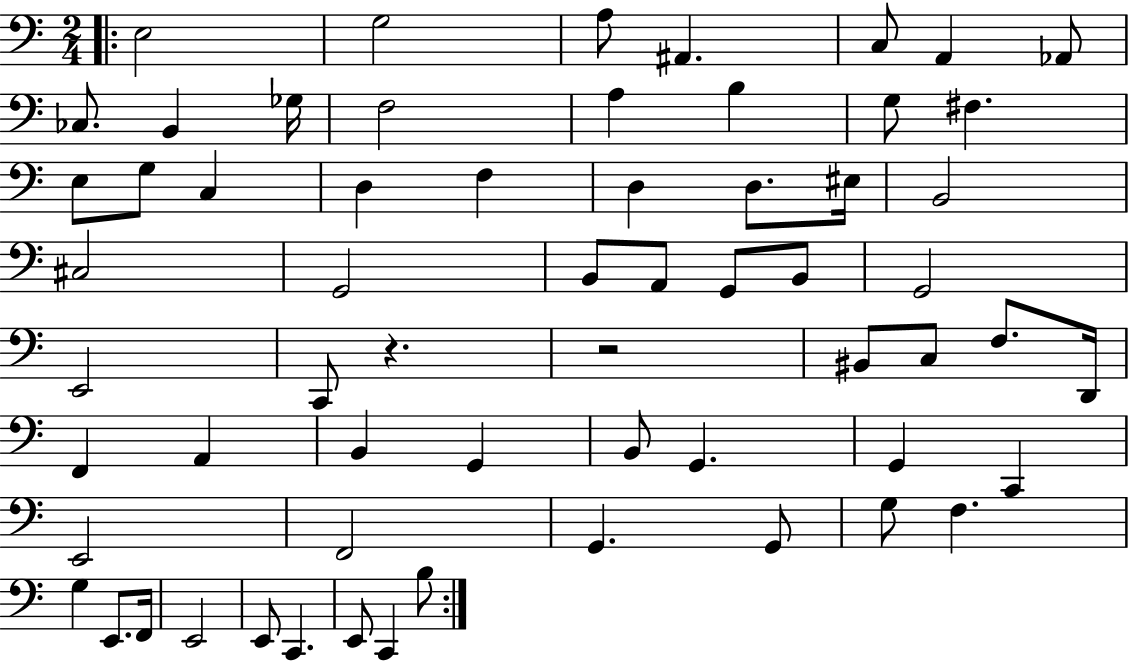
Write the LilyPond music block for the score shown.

{
  \clef bass
  \numericTimeSignature
  \time 2/4
  \key c \major
  \repeat volta 2 { \bar ".|:" e2 | g2 | a8 ais,4. | c8 a,4 aes,8 | \break ces8. b,4 ges16 | f2 | a4 b4 | g8 fis4. | \break e8 g8 c4 | d4 f4 | d4 d8. eis16 | b,2 | \break cis2 | g,2 | b,8 a,8 g,8 b,8 | g,2 | \break e,2 | c,8 r4. | r2 | bis,8 c8 f8. d,16 | \break f,4 a,4 | b,4 g,4 | b,8 g,4. | g,4 c,4 | \break e,2 | f,2 | g,4. g,8 | g8 f4. | \break g4 e,8. f,16 | e,2 | e,8 c,4. | e,8 c,4 b8 | \break }
}